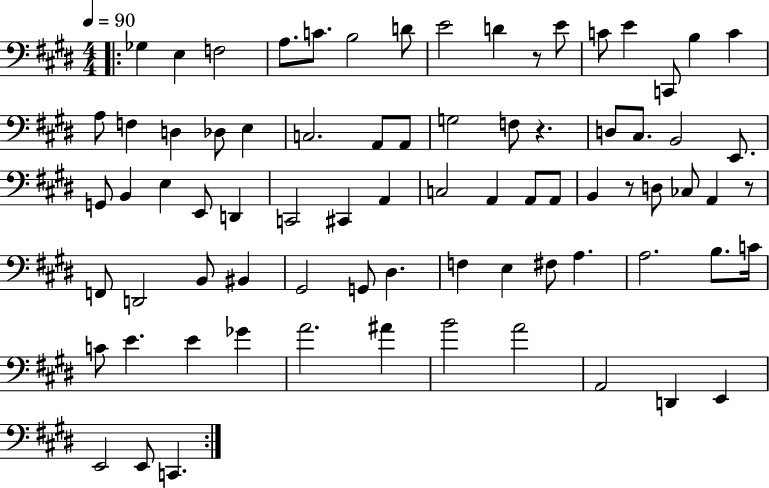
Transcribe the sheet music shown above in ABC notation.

X:1
T:
M:4/4
L:1/8
Q:1/4=90
K:E clef=bass
|: _G,2 E,2 =F,4 | A,3/2 =C3/2 B,4 =D | E4 =D2 z E | =C E2 =C,, B,2 =C2 |
A, =F,2 =D,2 _D, E,2 | =C,6 A,, A,, | =G,4 =F, z3 | =D, C,3/2 B,,4 E,,3/2 |
=G,, B,,2 E,2 E,, =D,,2 | =C,,4 ^C,,2 A,,2 | =C,4 A,,2 A,, A,, | B,,2 z =D, _C, A,,2 z |
=F,, =D,,4 B,, ^B,,2 | G,,4 =G,, D,3 | =F,2 E,2 ^F, A,3 | A,6 B,3/2 =C/2 |
=C E3 E2 _G2 | A6 ^A2 | B4 A4 | A,,4 =D,,2 E,,2 |
E,,4 E,, =C,,3 :|